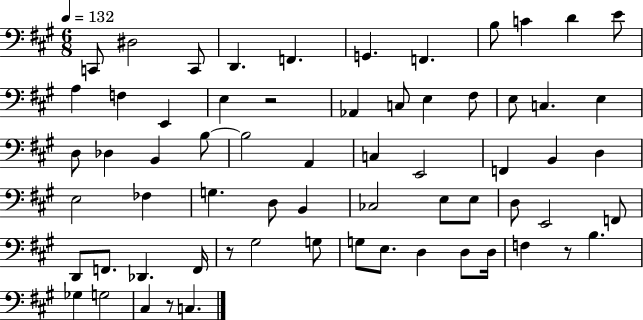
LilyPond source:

{
  \clef bass
  \numericTimeSignature
  \time 6/8
  \key a \major
  \tempo 4 = 132
  c,8 dis2 c,8 | d,4. f,4. | g,4. f,4. | b8 c'4 d'4 e'8 | \break a4 f4 e,4 | e4 r2 | aes,4 c8 e4 fis8 | e8 c4. e4 | \break d8 des4 b,4 b8~ | b2 a,4 | c4 e,2 | f,4 b,4 d4 | \break e2 fes4 | g4. d8 b,4 | ces2 e8 e8 | d8 e,2 f,8 | \break d,8 f,8. des,4. f,16 | r8 gis2 g8 | g8 e8. d4 d8 d16 | f4 r8 b4. | \break ges4 g2 | cis4 r8 c4. | \bar "|."
}